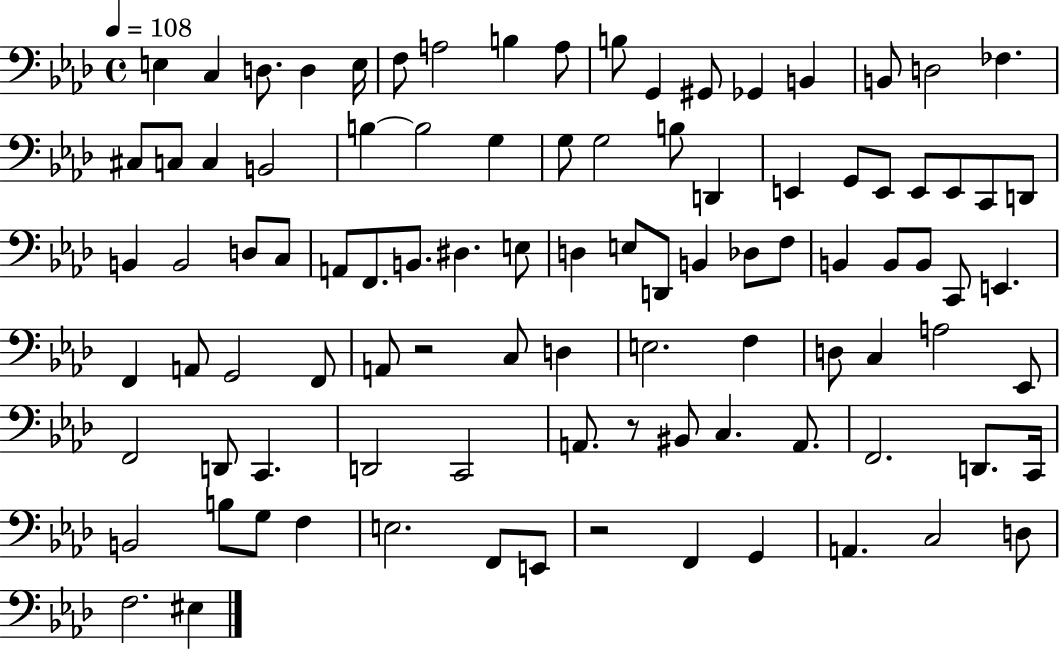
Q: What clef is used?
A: bass